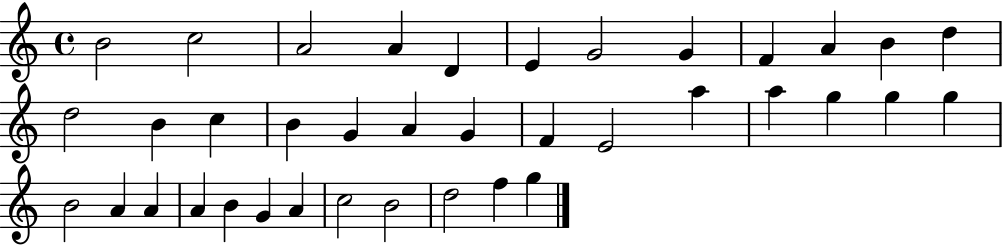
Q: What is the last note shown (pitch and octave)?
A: G5